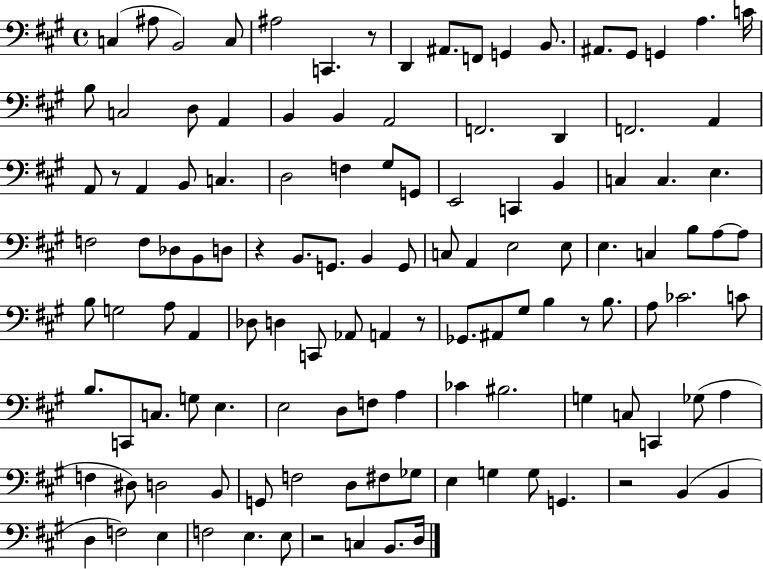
{
  \clef bass
  \time 4/4
  \defaultTimeSignature
  \key a \major
  c4( ais8 b,2) c8 | ais2 c,4. r8 | d,4 ais,8. f,8 g,4 b,8. | ais,8. gis,8 g,4 a4. c'16 | \break b8 c2 d8 a,4 | b,4 b,4 a,2 | f,2. d,4 | f,2. a,4 | \break a,8 r8 a,4 b,8 c4. | d2 f4 gis8 g,8 | e,2 c,4 b,4 | c4 c4. e4. | \break f2 f8 des8 b,8 d8 | r4 b,8. g,8. b,4 g,8 | c8 a,4 e2 e8 | e4. c4 b8 a8~ a8 | \break b8 g2 a8 a,4 | des8 d4 c,8 aes,8 a,4 r8 | ges,8. ais,8 gis8 b4 r8 b8. | a8 ces'2. c'8 | \break b8. c,8 c8. g8 e4. | e2 d8 f8 a4 | ces'4 bis2. | g4 c8 c,4 ges8( a4 | \break f4 dis8) d2 b,8 | g,8 f2 d8 fis8 ges8 | e4 g4 g8 g,4. | r2 b,4( b,4 | \break d4 f2) e4 | f2 e4. e8 | r2 c4 b,8. d16 | \bar "|."
}